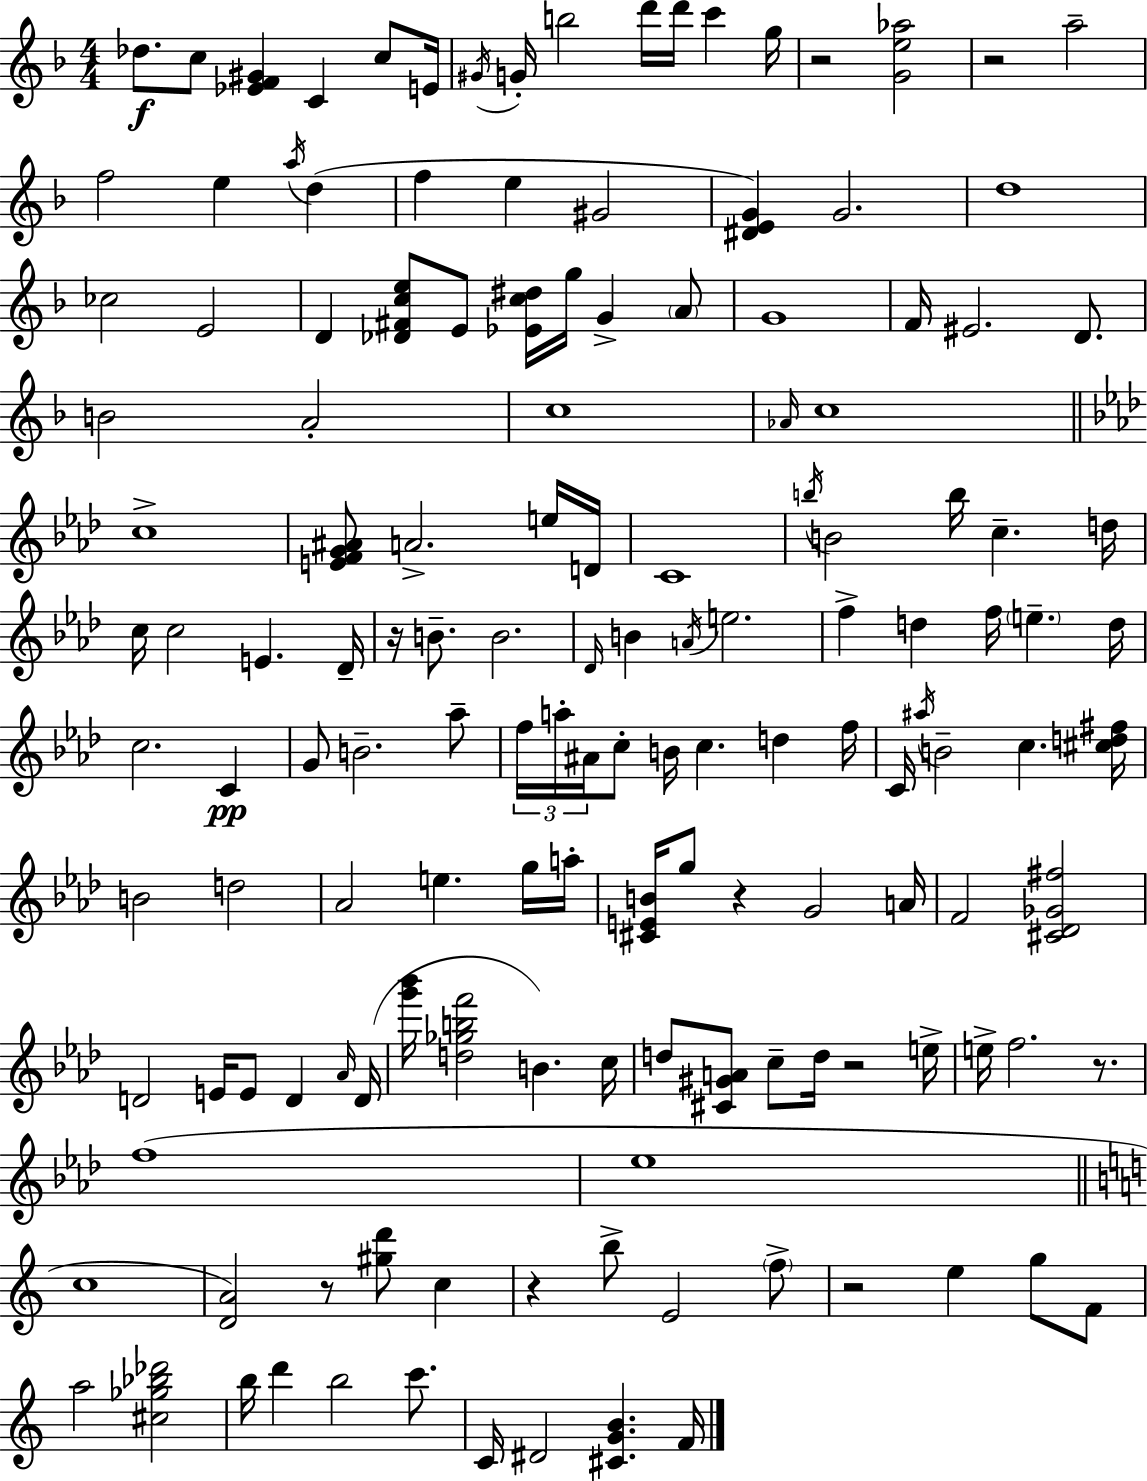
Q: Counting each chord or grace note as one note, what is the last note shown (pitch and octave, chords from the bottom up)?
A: F4